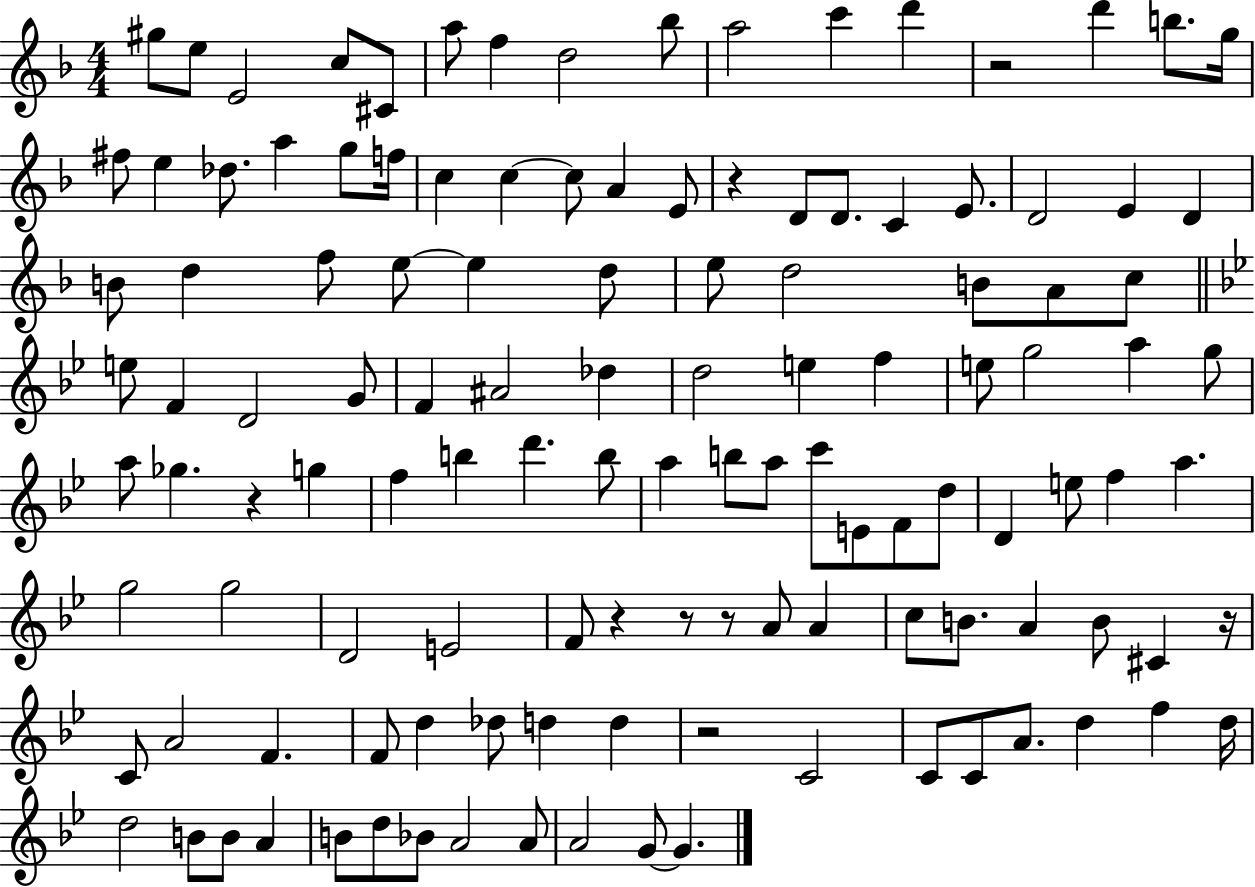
G#5/e E5/e E4/h C5/e C#4/e A5/e F5/q D5/h Bb5/e A5/h C6/q D6/q R/h D6/q B5/e. G5/s F#5/e E5/q Db5/e. A5/q G5/e F5/s C5/q C5/q C5/e A4/q E4/e R/q D4/e D4/e. C4/q E4/e. D4/h E4/q D4/q B4/e D5/q F5/e E5/e E5/q D5/e E5/e D5/h B4/e A4/e C5/e E5/e F4/q D4/h G4/e F4/q A#4/h Db5/q D5/h E5/q F5/q E5/e G5/h A5/q G5/e A5/e Gb5/q. R/q G5/q F5/q B5/q D6/q. B5/e A5/q B5/e A5/e C6/e E4/e F4/e D5/e D4/q E5/e F5/q A5/q. G5/h G5/h D4/h E4/h F4/e R/q R/e R/e A4/e A4/q C5/e B4/e. A4/q B4/e C#4/q R/s C4/e A4/h F4/q. F4/e D5/q Db5/e D5/q D5/q R/h C4/h C4/e C4/e A4/e. D5/q F5/q D5/s D5/h B4/e B4/e A4/q B4/e D5/e Bb4/e A4/h A4/e A4/h G4/e G4/q.